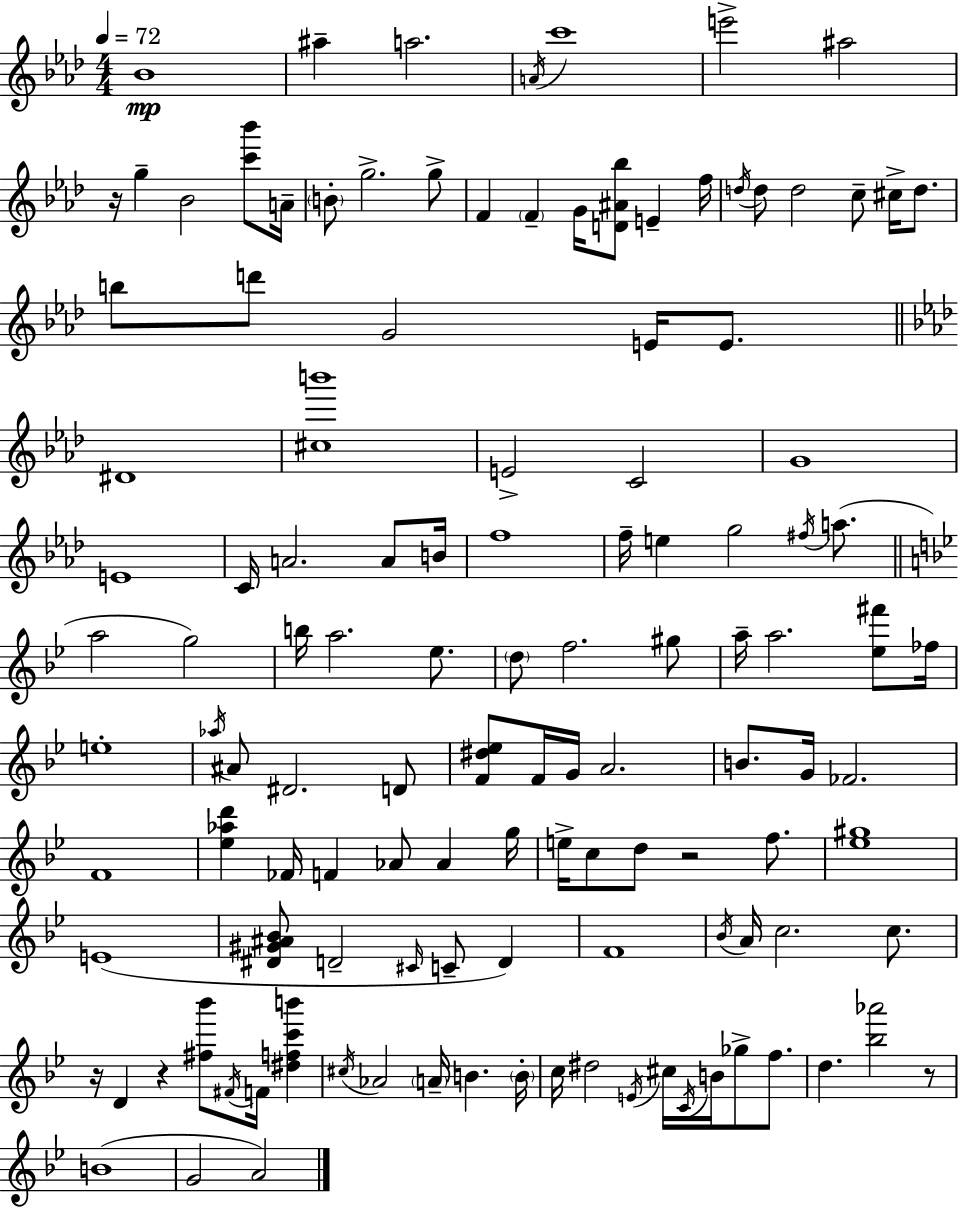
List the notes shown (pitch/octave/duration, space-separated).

Bb4/w A#5/q A5/h. {A4/s} C6/w E6/h A#5/h R/s G5/q Bb4/h [C6,Bb6]/e A4/s B4/e G5/h. G5/e F4/q F4/q G4/s [D4,A#4,Bb5]/e E4/q F5/s {D5/s} D5/e D5/h C5/e C#5/s D5/e. B5/e D6/e G4/h E4/s E4/e. D#4/w [C#5,B6]/w E4/h C4/h G4/w E4/w C4/s A4/h. A4/e B4/s F5/w F5/s E5/q G5/h {F#5/s} A5/e. A5/h G5/h B5/s A5/h. Eb5/e. D5/e F5/h. G#5/e A5/s A5/h. [Eb5,F#6]/e Fb5/s E5/w {Ab5/s} A#4/e D#4/h. D4/e [F4,D#5,Eb5]/e F4/s G4/s A4/h. B4/e. G4/s Fb4/h. F4/w [Eb5,Ab5,D6]/q Fb4/s F4/q Ab4/e Ab4/q G5/s E5/s C5/e D5/e R/h F5/e. [Eb5,G#5]/w E4/w [D#4,G#4,A#4,Bb4]/e D4/h {C#4/s} C4/e D4/q F4/w {Bb4/s} A4/s C5/h. C5/e. R/s D4/q R/q [F#5,Bb6]/e {F#4/s} F4/s [D#5,F5,C6,B6]/q {C#5/s} Ab4/h A4/s B4/q. B4/s C5/s D#5/h {E4/s} C#5/s {C4/s} B4/s Gb5/e F5/e. D5/q. [Bb5,Ab6]/h R/e B4/w G4/h A4/h